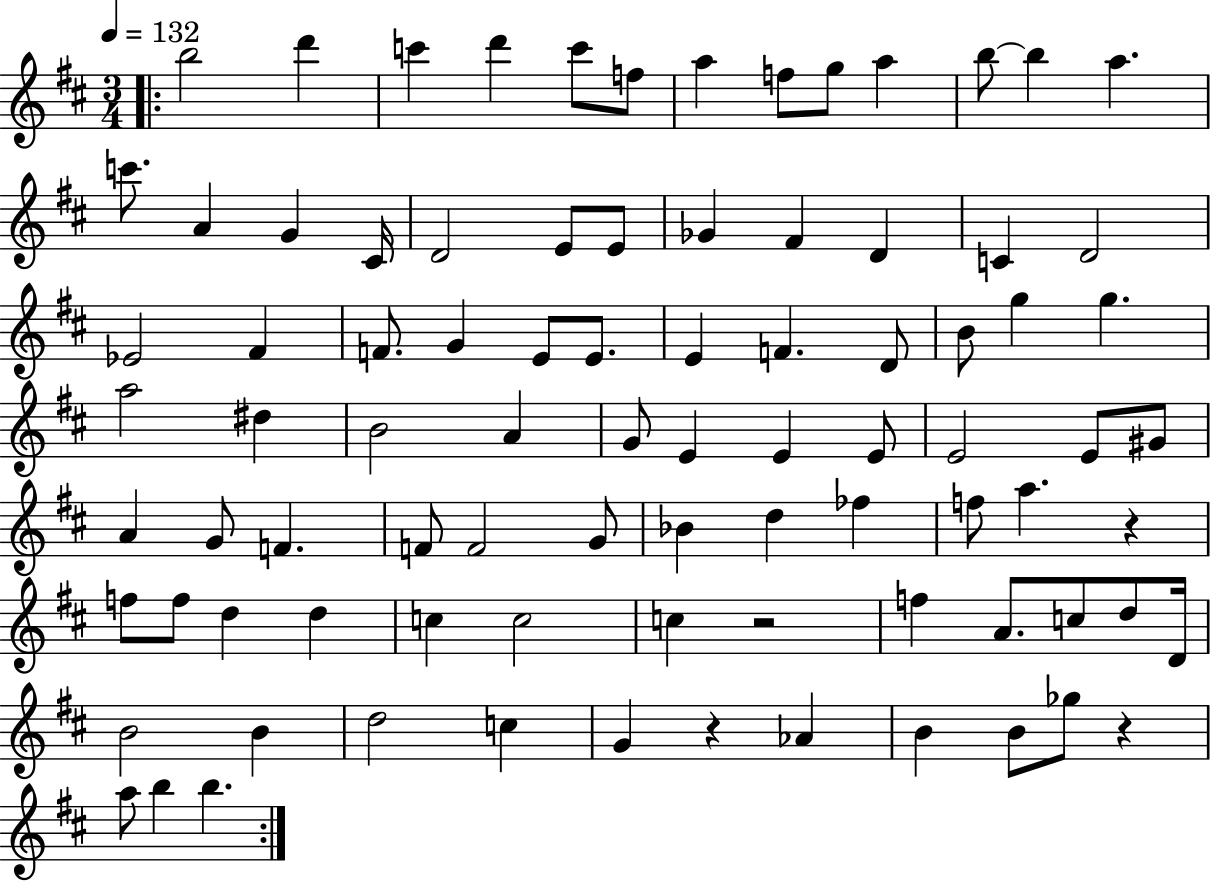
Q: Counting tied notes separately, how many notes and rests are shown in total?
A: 87